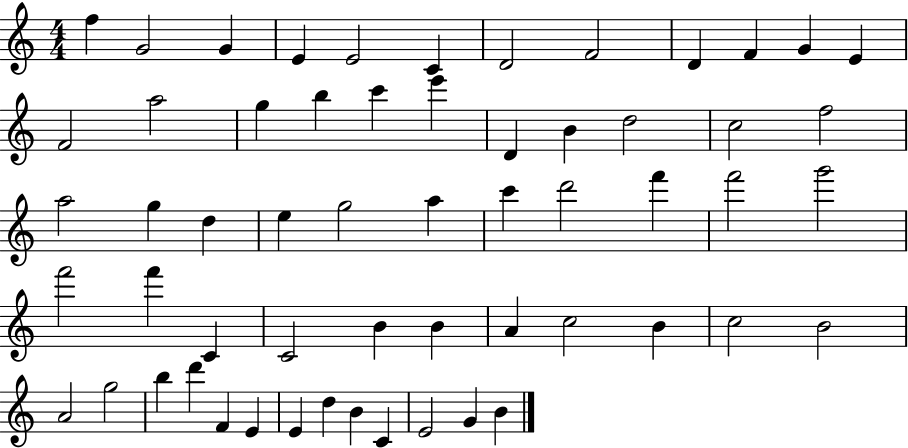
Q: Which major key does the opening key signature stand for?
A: C major